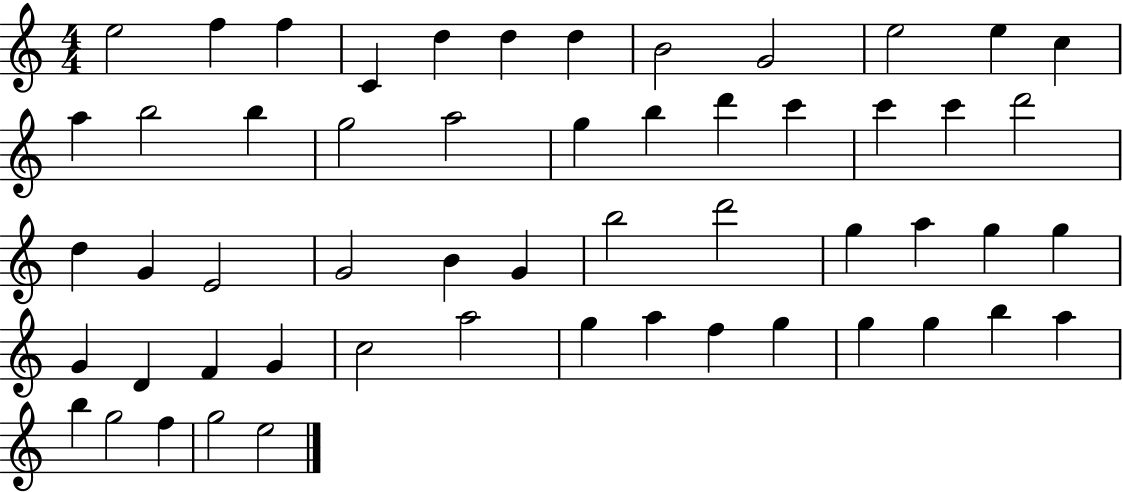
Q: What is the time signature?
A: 4/4